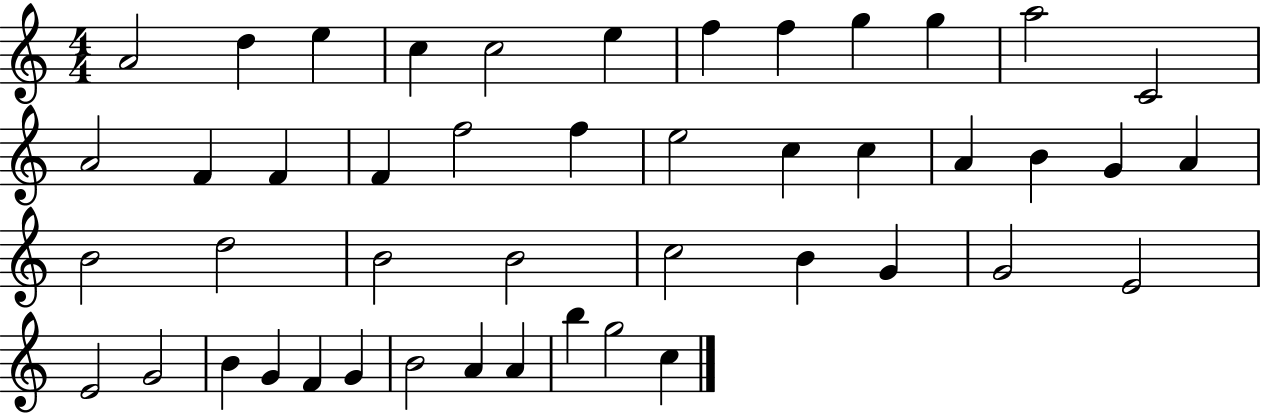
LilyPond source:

{
  \clef treble
  \numericTimeSignature
  \time 4/4
  \key c \major
  a'2 d''4 e''4 | c''4 c''2 e''4 | f''4 f''4 g''4 g''4 | a''2 c'2 | \break a'2 f'4 f'4 | f'4 f''2 f''4 | e''2 c''4 c''4 | a'4 b'4 g'4 a'4 | \break b'2 d''2 | b'2 b'2 | c''2 b'4 g'4 | g'2 e'2 | \break e'2 g'2 | b'4 g'4 f'4 g'4 | b'2 a'4 a'4 | b''4 g''2 c''4 | \break \bar "|."
}